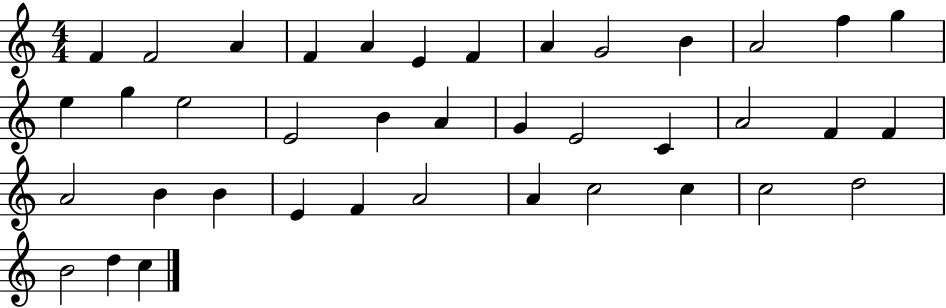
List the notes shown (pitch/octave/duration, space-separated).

F4/q F4/h A4/q F4/q A4/q E4/q F4/q A4/q G4/h B4/q A4/h F5/q G5/q E5/q G5/q E5/h E4/h B4/q A4/q G4/q E4/h C4/q A4/h F4/q F4/q A4/h B4/q B4/q E4/q F4/q A4/h A4/q C5/h C5/q C5/h D5/h B4/h D5/q C5/q